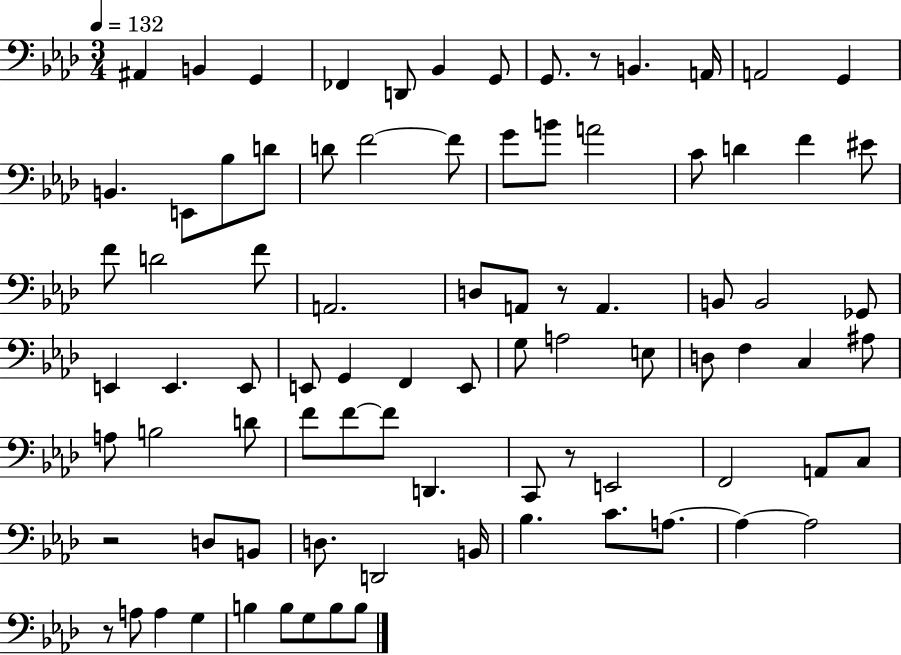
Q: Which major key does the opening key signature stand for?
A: Ab major